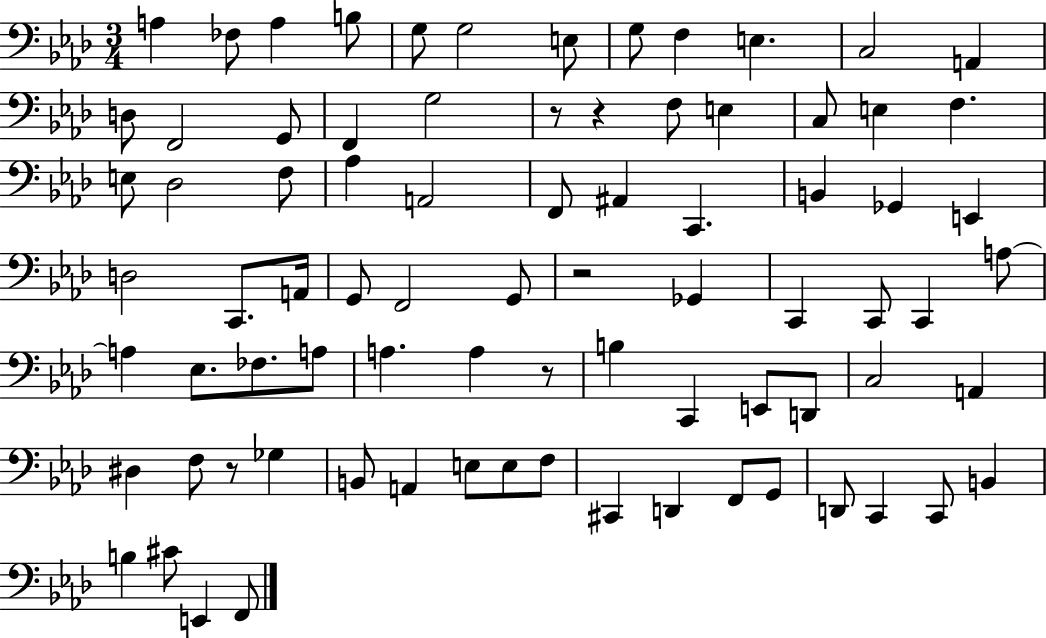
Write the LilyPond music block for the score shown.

{
  \clef bass
  \numericTimeSignature
  \time 3/4
  \key aes \major
  a4 fes8 a4 b8 | g8 g2 e8 | g8 f4 e4. | c2 a,4 | \break d8 f,2 g,8 | f,4 g2 | r8 r4 f8 e4 | c8 e4 f4. | \break e8 des2 f8 | aes4 a,2 | f,8 ais,4 c,4. | b,4 ges,4 e,4 | \break d2 c,8. a,16 | g,8 f,2 g,8 | r2 ges,4 | c,4 c,8 c,4 a8~ | \break a4 ees8. fes8. a8 | a4. a4 r8 | b4 c,4 e,8 d,8 | c2 a,4 | \break dis4 f8 r8 ges4 | b,8 a,4 e8 e8 f8 | cis,4 d,4 f,8 g,8 | d,8 c,4 c,8 b,4 | \break b4 cis'8 e,4 f,8 | \bar "|."
}